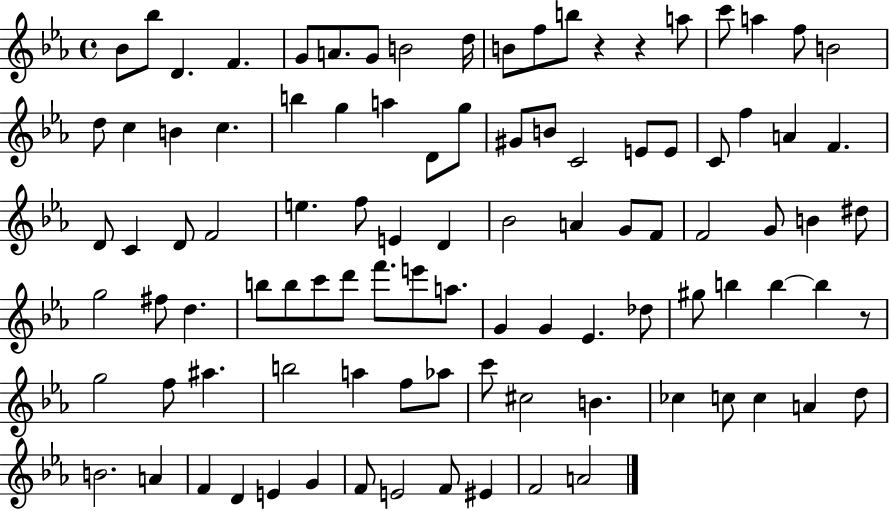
X:1
T:
M:C
L:1/8
K:Eb
B b D3 F3 | G =A3/2 G =B4 d/2 | =B f =b z2 z2 =a | c' =a2 f =B4 |
d c2 =B2 c3 | =b2 g2 =a2 D g | ^G =B C4 =E =E | C f2 =A2 F3 |
D C2 D F4 | =e3 f =E2 D2 | B4 =A2 G F | F4 G =B2 ^d |
g4 ^f d3 | =b =b c' d' f'3/2 =e' =a3/2 | G2 G2 E3 _d | ^g =b2 =b2- =b2 z |
g4 f ^a3 | =b4 =a2 f _a | c' ^c4 =B3 | _c2 =c =c2 =A2 d |
=B6 =A2 | F2 D2 =E2 G2 | F =E4 F ^E2 | F4 =A4 |]